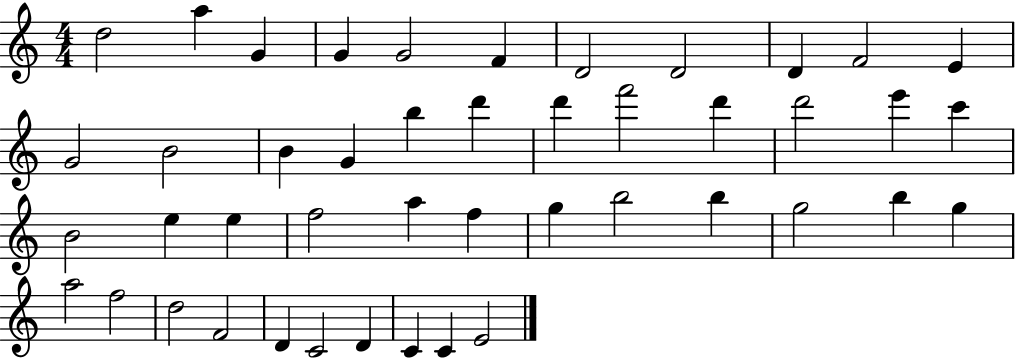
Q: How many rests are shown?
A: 0